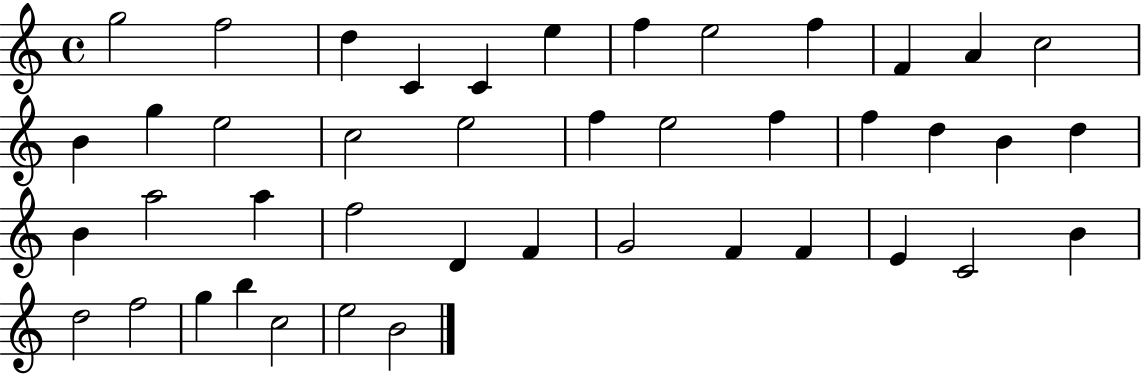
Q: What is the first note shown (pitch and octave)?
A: G5